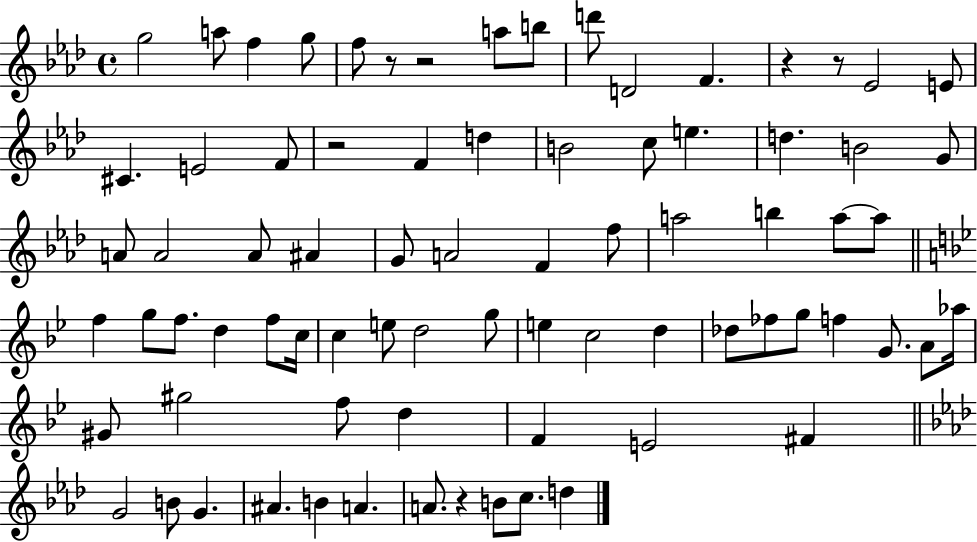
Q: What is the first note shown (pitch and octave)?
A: G5